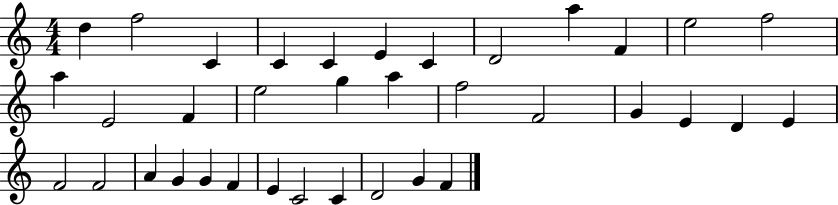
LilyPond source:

{
  \clef treble
  \numericTimeSignature
  \time 4/4
  \key c \major
  d''4 f''2 c'4 | c'4 c'4 e'4 c'4 | d'2 a''4 f'4 | e''2 f''2 | \break a''4 e'2 f'4 | e''2 g''4 a''4 | f''2 f'2 | g'4 e'4 d'4 e'4 | \break f'2 f'2 | a'4 g'4 g'4 f'4 | e'4 c'2 c'4 | d'2 g'4 f'4 | \break \bar "|."
}